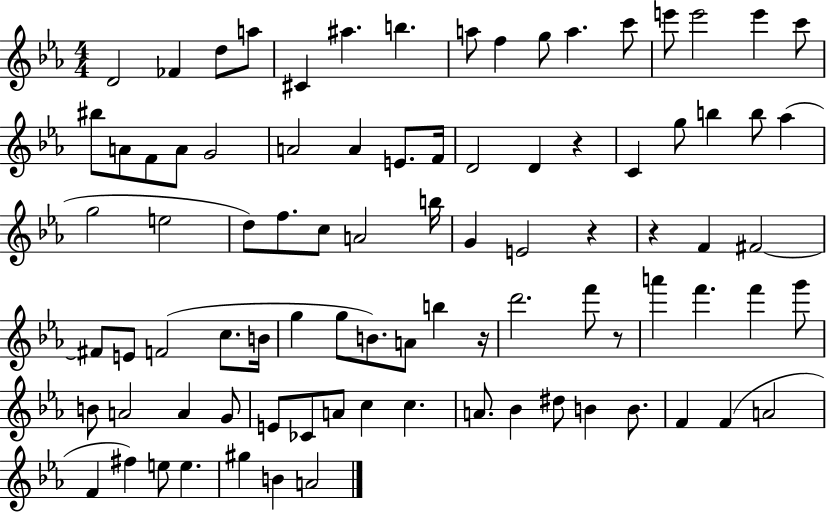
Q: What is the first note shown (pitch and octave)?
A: D4